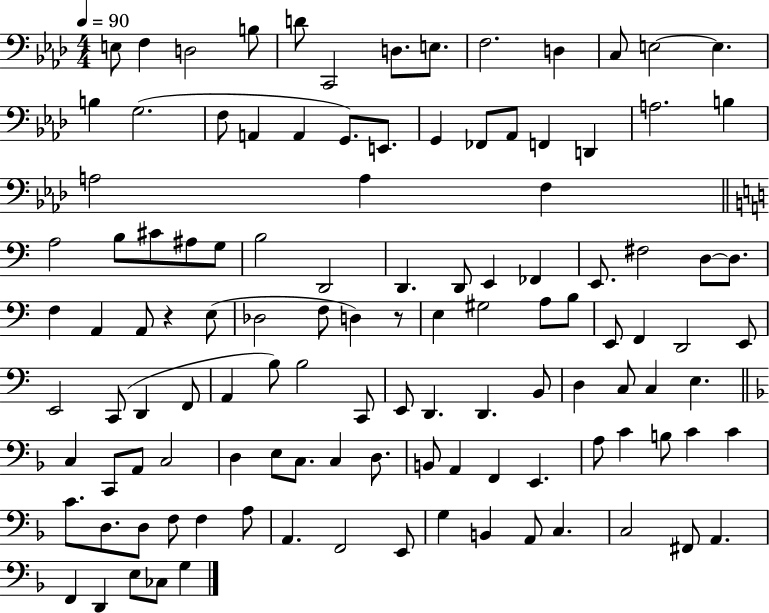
E3/e F3/q D3/h B3/e D4/e C2/h D3/e. E3/e. F3/h. D3/q C3/e E3/h E3/q. B3/q G3/h. F3/e A2/q A2/q G2/e. E2/e. G2/q Fb2/e Ab2/e F2/q D2/q A3/h. B3/q A3/h A3/q F3/q A3/h B3/e C#4/e A#3/e G3/e B3/h D2/h D2/q. D2/e E2/q Fb2/q E2/e. F#3/h D3/e D3/e. F3/q A2/q A2/e R/q E3/e Db3/h F3/e D3/q R/e E3/q G#3/h A3/e B3/e E2/e F2/q D2/h E2/e E2/h C2/e D2/q F2/e A2/q B3/e B3/h C2/e E2/e D2/q. D2/q. B2/e D3/q C3/e C3/q E3/q. C3/q C2/e A2/e C3/h D3/q E3/e C3/e. C3/q D3/e. B2/e A2/q F2/q E2/q. A3/e C4/q B3/e C4/q C4/q C4/e. D3/e. D3/e F3/e F3/q A3/e A2/q. F2/h E2/e G3/q B2/q A2/e C3/q. C3/h F#2/e A2/q. F2/q D2/q E3/e Cb3/e G3/q